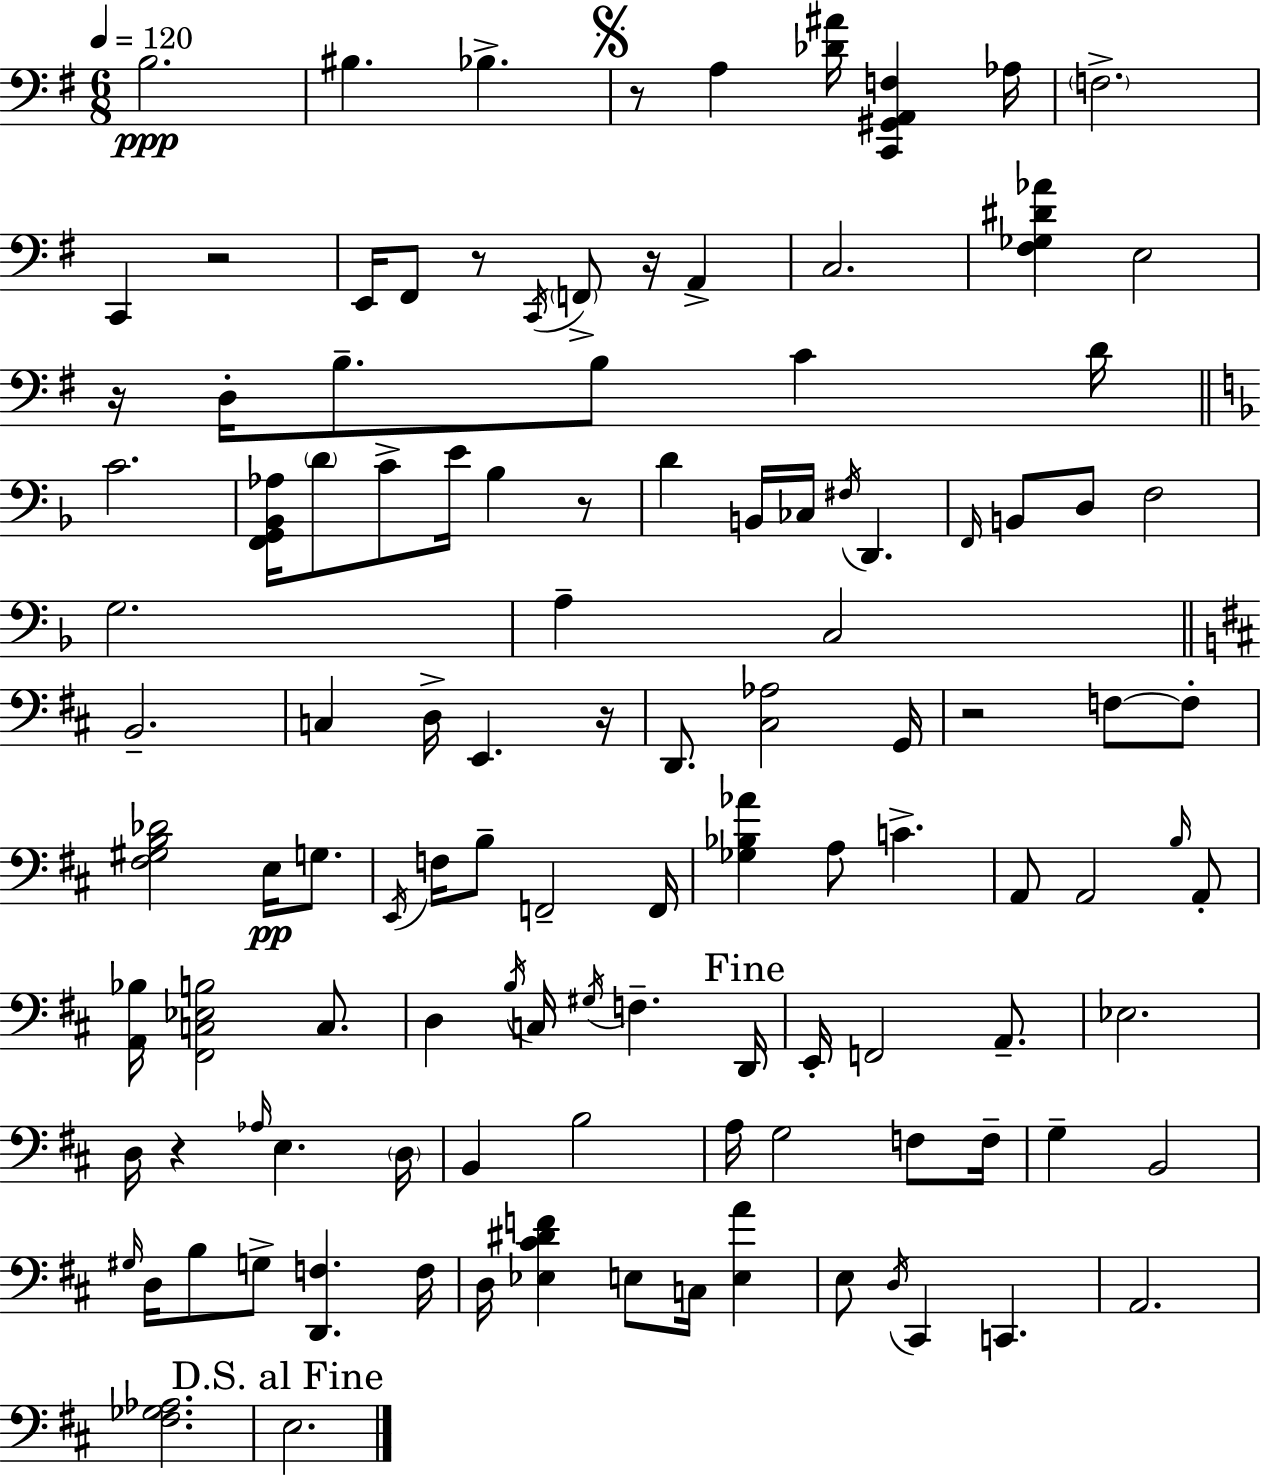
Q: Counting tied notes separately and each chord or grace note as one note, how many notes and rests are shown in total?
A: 116